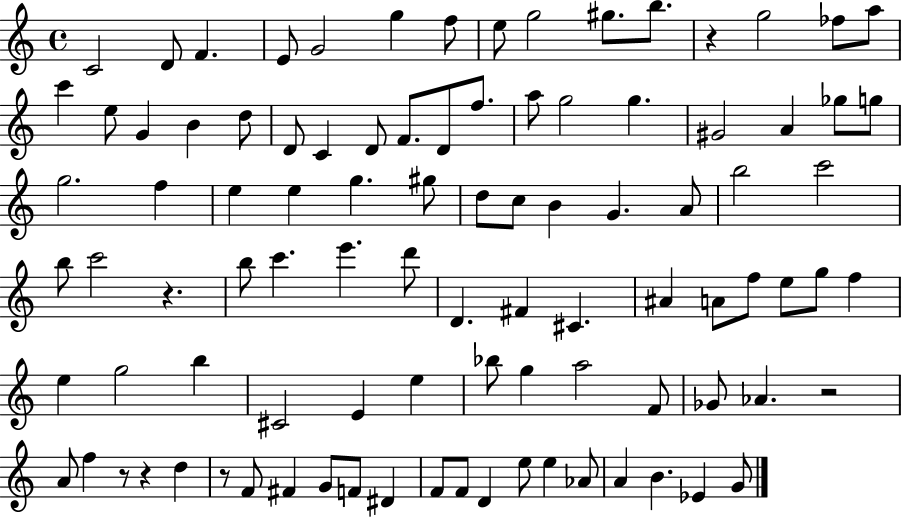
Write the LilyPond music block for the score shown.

{
  \clef treble
  \time 4/4
  \defaultTimeSignature
  \key c \major
  c'2 d'8 f'4. | e'8 g'2 g''4 f''8 | e''8 g''2 gis''8. b''8. | r4 g''2 fes''8 a''8 | \break c'''4 e''8 g'4 b'4 d''8 | d'8 c'4 d'8 f'8. d'8 f''8. | a''8 g''2 g''4. | gis'2 a'4 ges''8 g''8 | \break g''2. f''4 | e''4 e''4 g''4. gis''8 | d''8 c''8 b'4 g'4. a'8 | b''2 c'''2 | \break b''8 c'''2 r4. | b''8 c'''4. e'''4. d'''8 | d'4. fis'4 cis'4. | ais'4 a'8 f''8 e''8 g''8 f''4 | \break e''4 g''2 b''4 | cis'2 e'4 e''4 | bes''8 g''4 a''2 f'8 | ges'8 aes'4. r2 | \break a'8 f''4 r8 r4 d''4 | r8 f'8 fis'4 g'8 f'8 dis'4 | f'8 f'8 d'4 e''8 e''4 aes'8 | a'4 b'4. ees'4 g'8 | \break \bar "|."
}